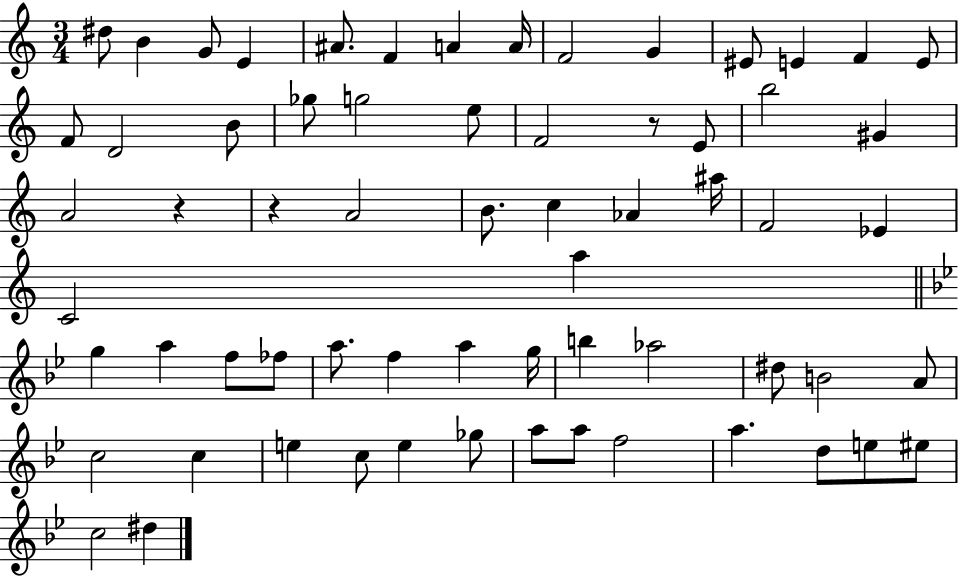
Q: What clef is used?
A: treble